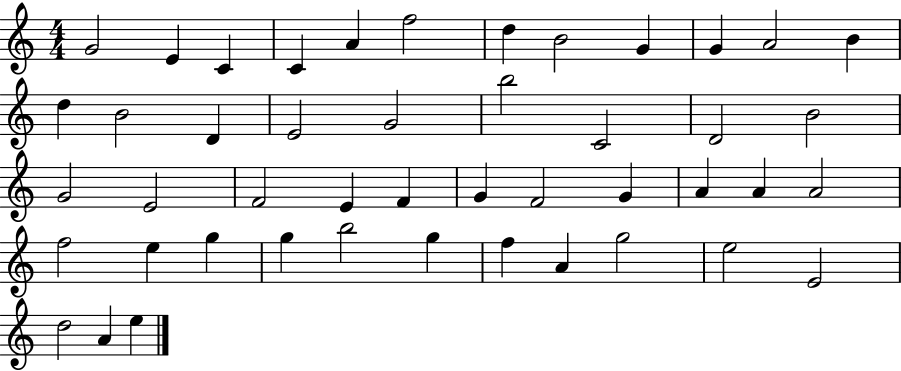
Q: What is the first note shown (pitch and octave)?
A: G4